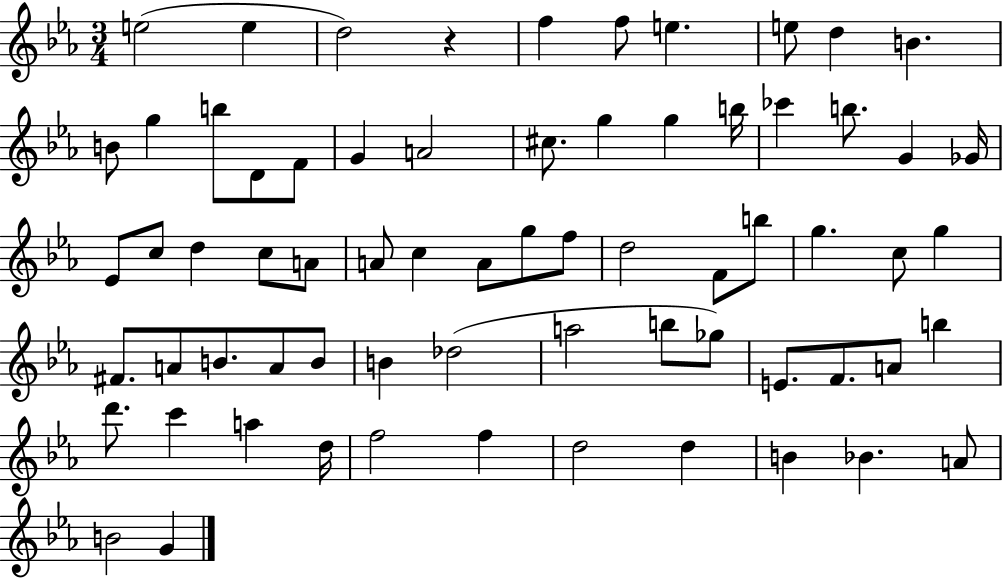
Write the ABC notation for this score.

X:1
T:
M:3/4
L:1/8
K:Eb
(=e4 =e2 | d4) z2 | f2 f =e3 | =e d2 =B3 |
=B g2 =b D F | G2 =A4 | ^c3/2 g2 g2 =b/2 | _c'2 =b3/2 G2 _G/2 |
E c d2 c =A | =A c2 =A g f | d4 F =b | g3 c g2 |
^F3/2 =A =B3/2 =A =B | =B2 (_d4 | =a4 =b _g) | =E3/2 F3/2 =A =b2 |
d'3/2 c'2 =a2 d/2 | f4 f2 | d4 d2 | =B2 _B3 =A |
=B4 G2 |]